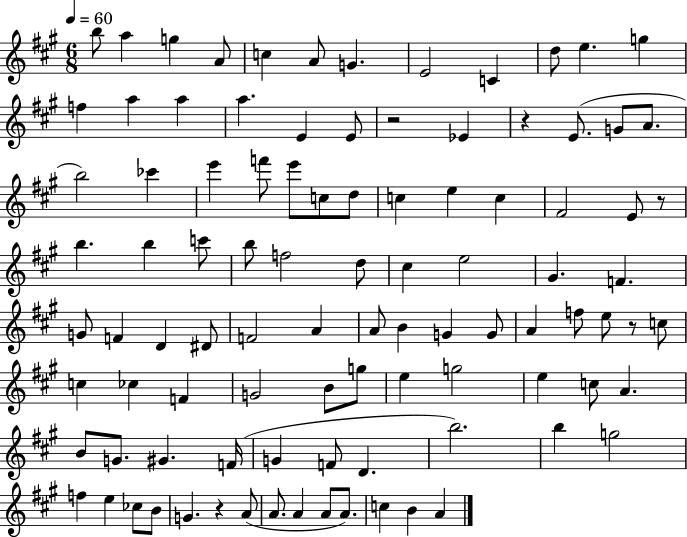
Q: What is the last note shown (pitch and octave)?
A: A4